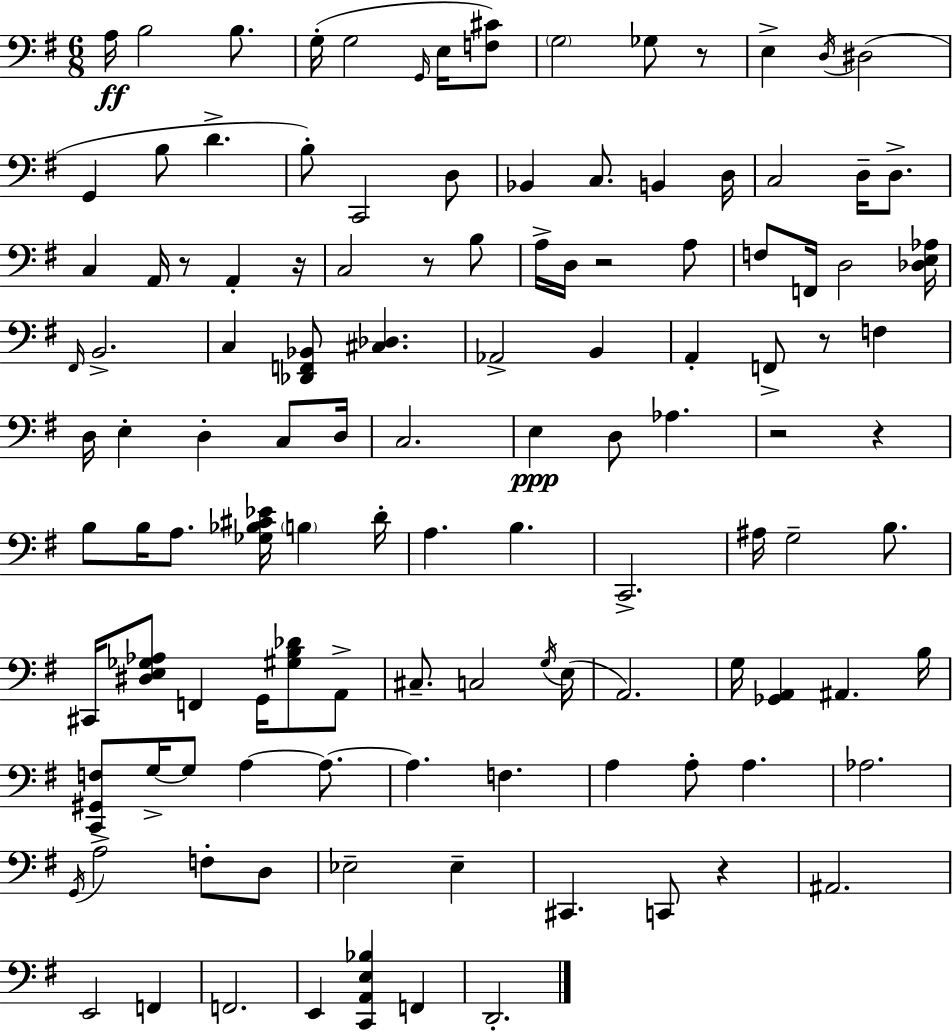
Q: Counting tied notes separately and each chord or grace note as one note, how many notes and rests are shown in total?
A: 120